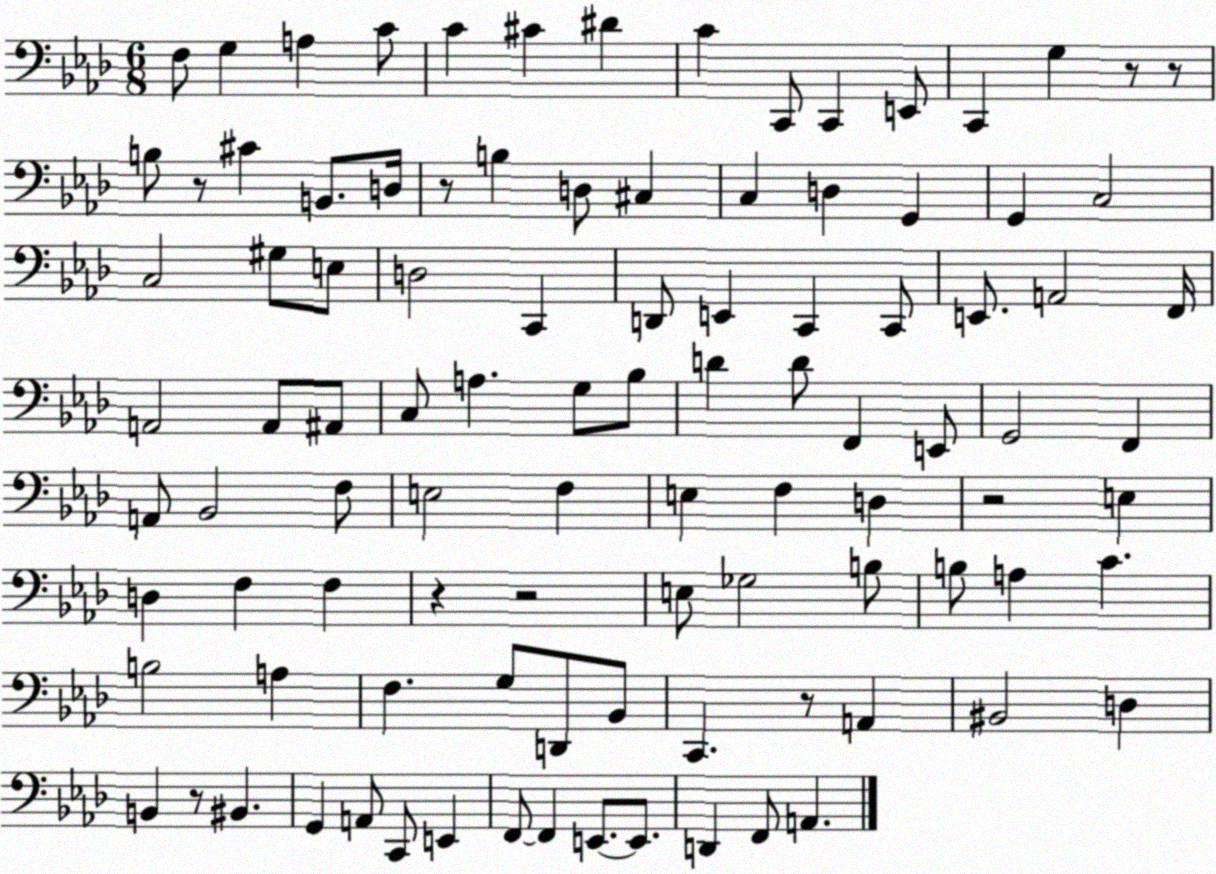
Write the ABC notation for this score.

X:1
T:
M:6/8
L:1/8
K:Ab clef=bass
F, G,2 =A,2 C | C2 ^C2 ^D2 | C2 C,, C,,2 =E,, | C,,2 G,2 z z |
=B, z ^C2 =B,,3/2 =D,/2 | z =B,2 =D, ^C,2 | C,2 =D,2 G,,2 | G,,2 C,4 |
C,4 ^G, =E, | =D,4 C,,2 | =D,, =E,,2 C,,2 C,, | =E,,3/2 =A,,4 F,,/2 |
=A,,4 =A,, ^A,, | C, =A,3 G, B, | =D2 =D F,,2 =E,, | G,,4 F,,2 |
=A,, B,,4 F, | =E,4 F,2 | =E,2 F,2 =D,2 | z4 =E,2 |
=D,2 F,2 F,2 | z2 z4 | =E, _G,4 =B, | =B, =A,2 C3 |
=B,4 =A,2 | F,3 G, =D,, B,, | C,,3 z =A,,2 | ^B,,4 =D,2 |
=B,,2 z ^B,,3 | G,,2 =A,, C,, =E,,2 | F,,- F,,2 =E,,3/2- =E,,3/2 | =D,,2 F,, =A,,3 |]